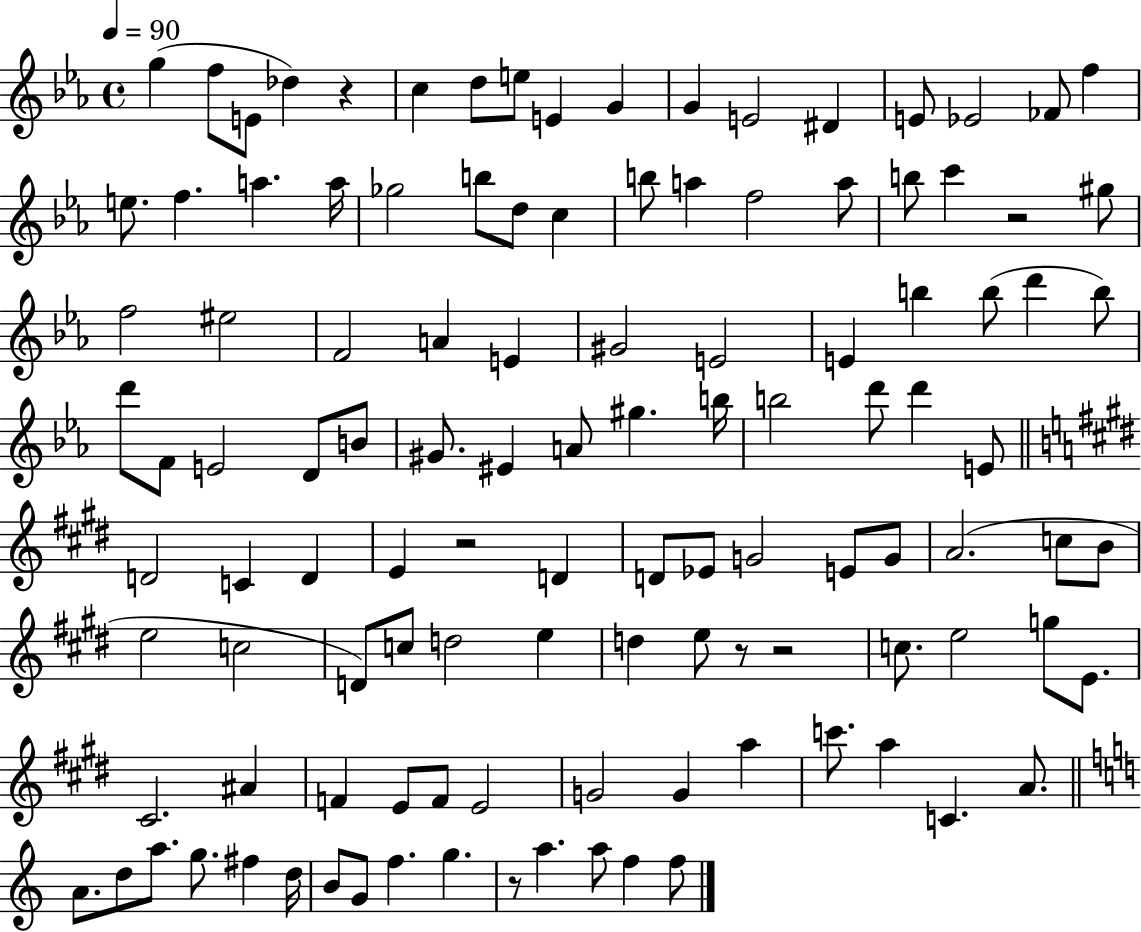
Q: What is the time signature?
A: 4/4